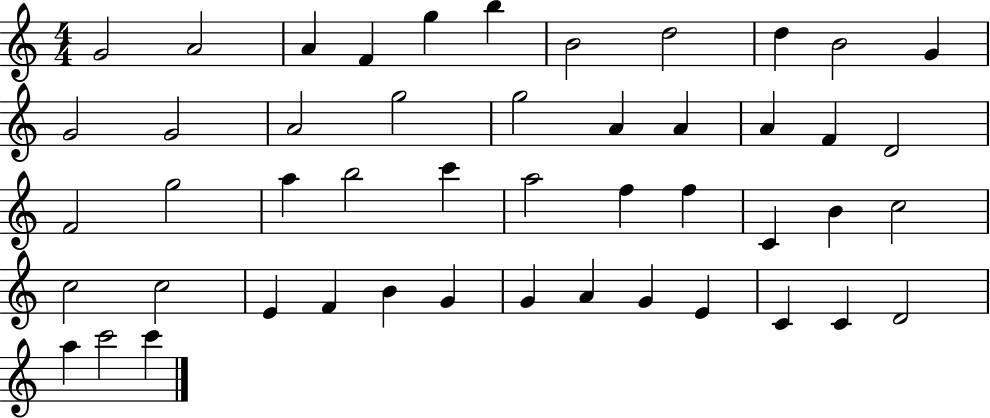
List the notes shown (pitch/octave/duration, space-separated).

G4/h A4/h A4/q F4/q G5/q B5/q B4/h D5/h D5/q B4/h G4/q G4/h G4/h A4/h G5/h G5/h A4/q A4/q A4/q F4/q D4/h F4/h G5/h A5/q B5/h C6/q A5/h F5/q F5/q C4/q B4/q C5/h C5/h C5/h E4/q F4/q B4/q G4/q G4/q A4/q G4/q E4/q C4/q C4/q D4/h A5/q C6/h C6/q